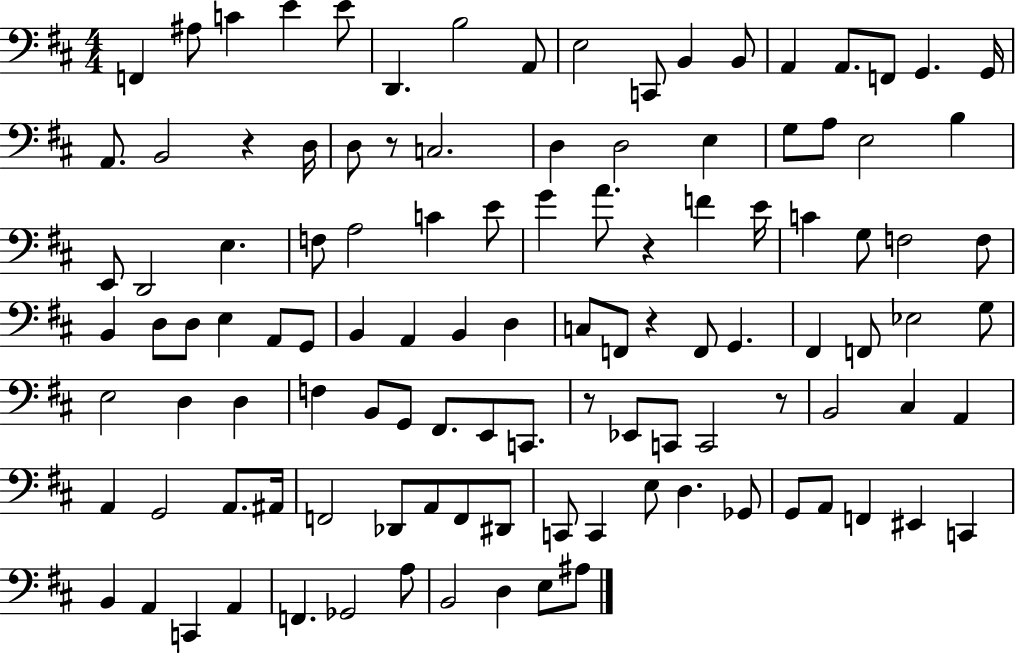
F2/q A#3/e C4/q E4/q E4/e D2/q. B3/h A2/e E3/h C2/e B2/q B2/e A2/q A2/e. F2/e G2/q. G2/s A2/e. B2/h R/q D3/s D3/e R/e C3/h. D3/q D3/h E3/q G3/e A3/e E3/h B3/q E2/e D2/h E3/q. F3/e A3/h C4/q E4/e G4/q A4/e. R/q F4/q E4/s C4/q G3/e F3/h F3/e B2/q D3/e D3/e E3/q A2/e G2/e B2/q A2/q B2/q D3/q C3/e F2/e R/q F2/e G2/q. F#2/q F2/e Eb3/h G3/e E3/h D3/q D3/q F3/q B2/e G2/e F#2/e. E2/e C2/e. R/e Eb2/e C2/e C2/h R/e B2/h C#3/q A2/q A2/q G2/h A2/e. A#2/s F2/h Db2/e A2/e F2/e D#2/e C2/e C2/q E3/e D3/q. Gb2/e G2/e A2/e F2/q E#2/q C2/q B2/q A2/q C2/q A2/q F2/q. Gb2/h A3/e B2/h D3/q E3/e A#3/e